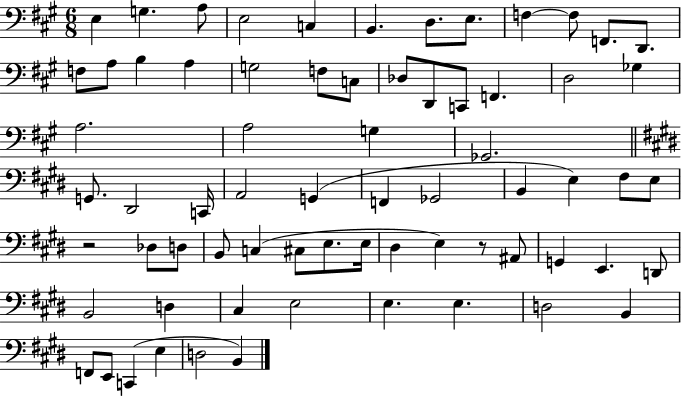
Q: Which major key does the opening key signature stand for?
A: A major